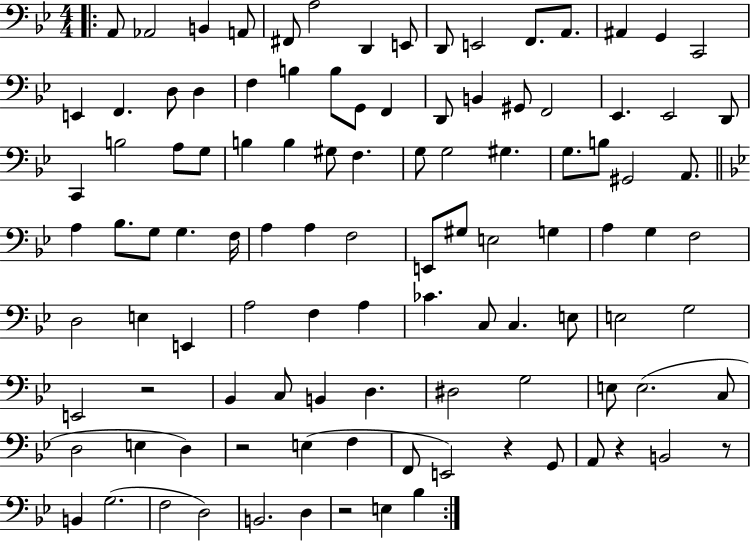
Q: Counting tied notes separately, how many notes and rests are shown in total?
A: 107